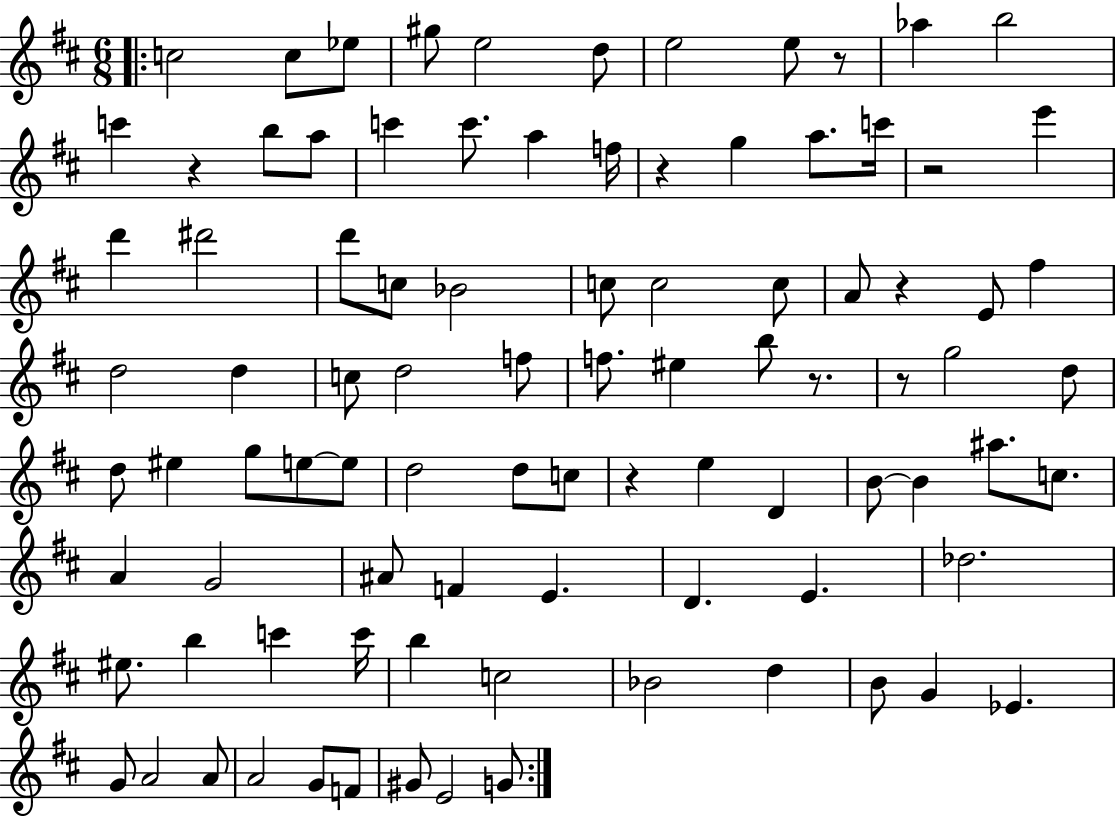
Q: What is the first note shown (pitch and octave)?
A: C5